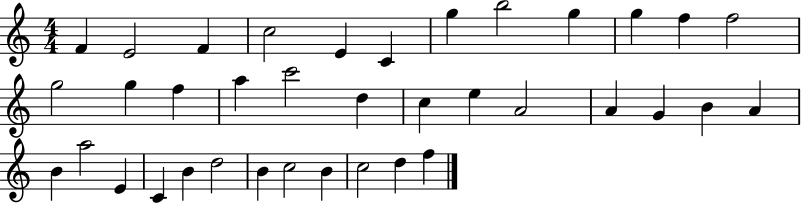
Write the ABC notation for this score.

X:1
T:
M:4/4
L:1/8
K:C
F2 E4 F2 | c4 E2 C2 | g2 b4 g2 | g2 f2 f4 |
g4 g2 f2 | a2 c'4 d2 | c2 e2 A4 | A2 G2 B2 A2 |
B2 a4 E2 | C2 B2 d4 | B2 c4 B2 | c4 d2 f2 |]